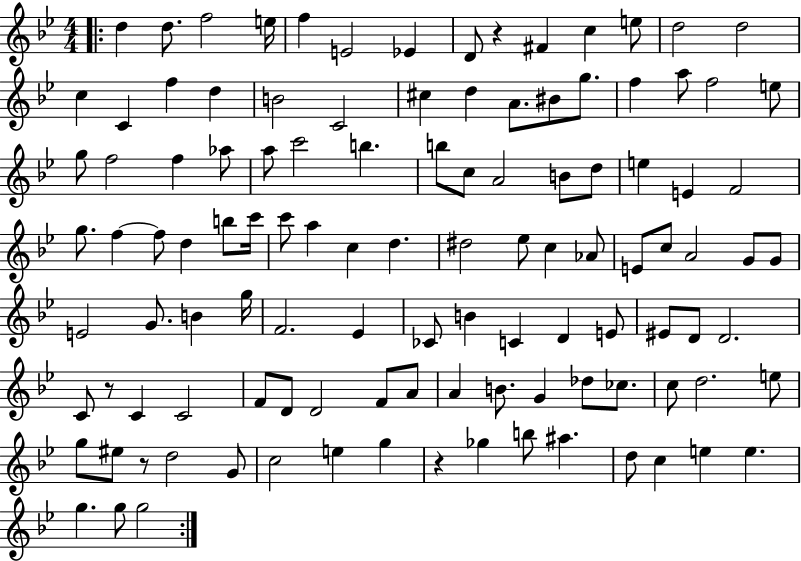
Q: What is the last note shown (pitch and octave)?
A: G5